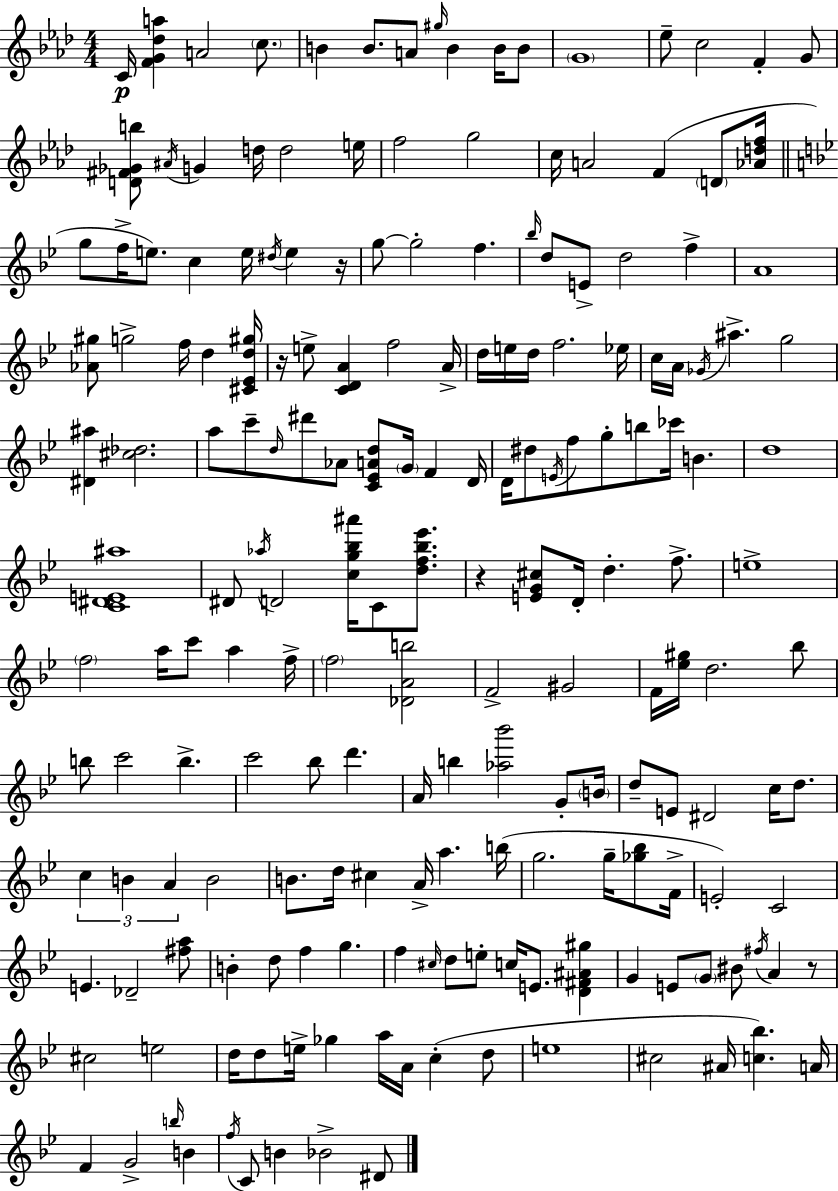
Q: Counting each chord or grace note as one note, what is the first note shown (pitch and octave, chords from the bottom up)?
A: C4